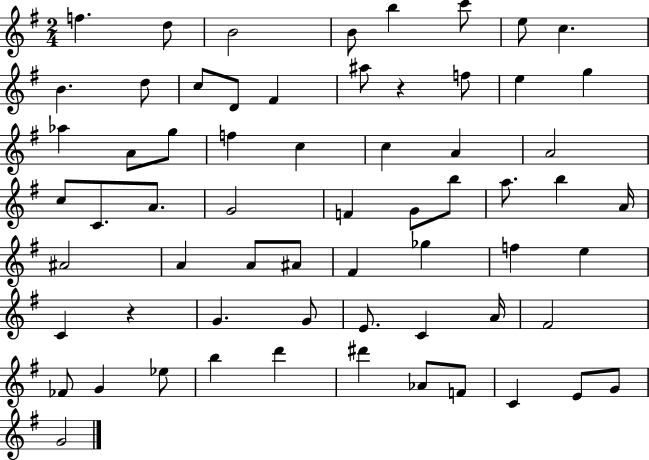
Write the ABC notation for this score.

X:1
T:
M:2/4
L:1/8
K:G
=f3 d | B4 | B b2 c' | e c3 |
B3 d | c D F2 | ^a z2 =f | e2 g2 |
_a2 =A g | =f2 c2 | c2 A2 | A4 |
c C3/2 A3/2 | G4 | =F2 G b | a3/2 b2 A/2 |
^A4 | A2 A ^A | F2 _g2 | =f2 e2 |
C2 z2 | G3 G | E3/2 C2 A/2 | F4 |
_F G2 _e | b2 d'2 | ^d'2 _A =F | C2 E G |
G4 |]